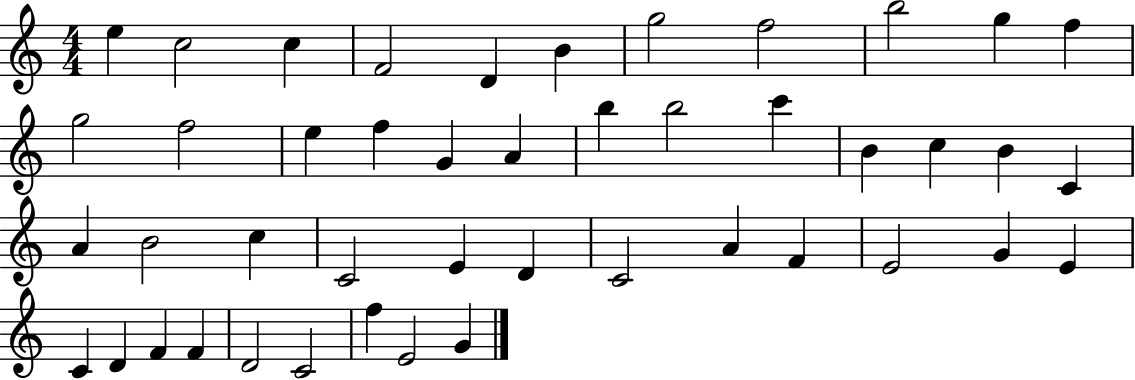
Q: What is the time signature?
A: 4/4